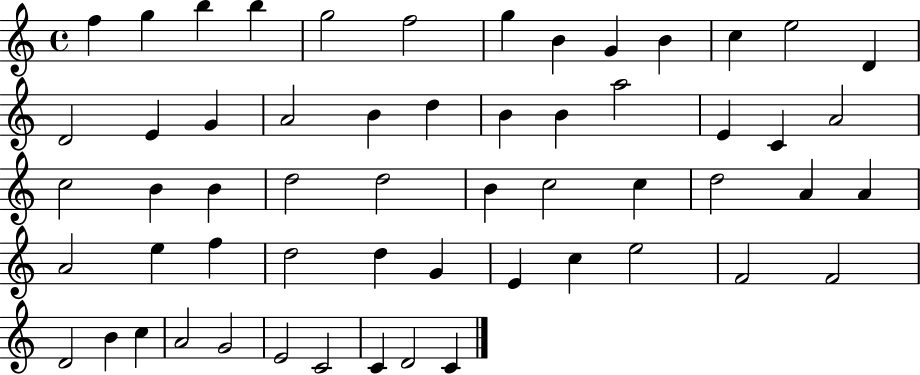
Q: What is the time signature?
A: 4/4